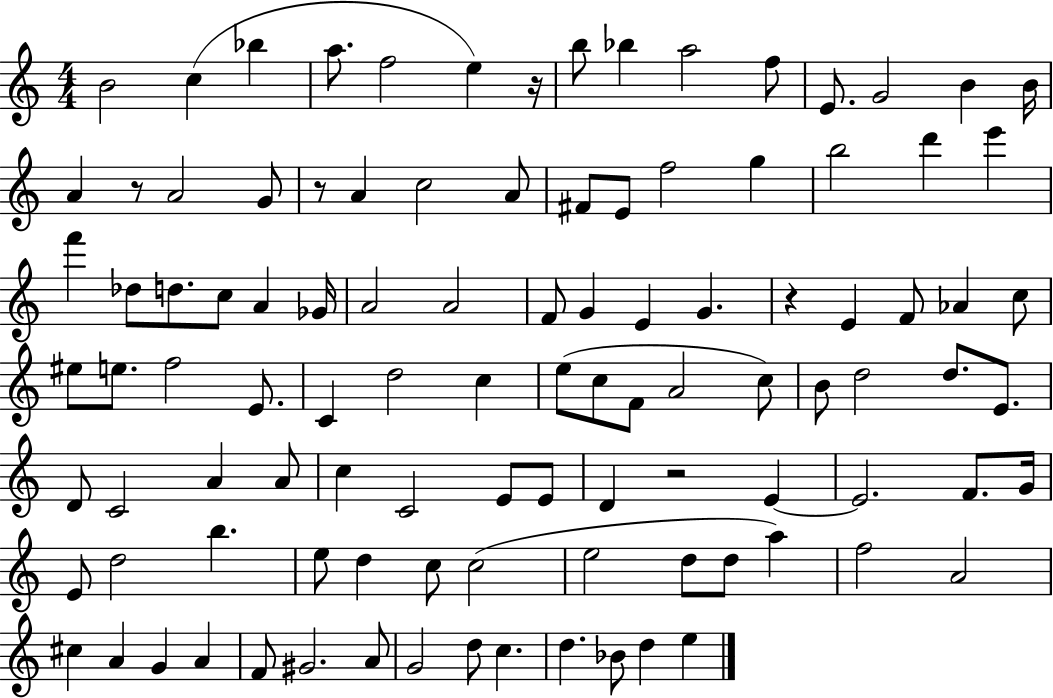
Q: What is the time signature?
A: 4/4